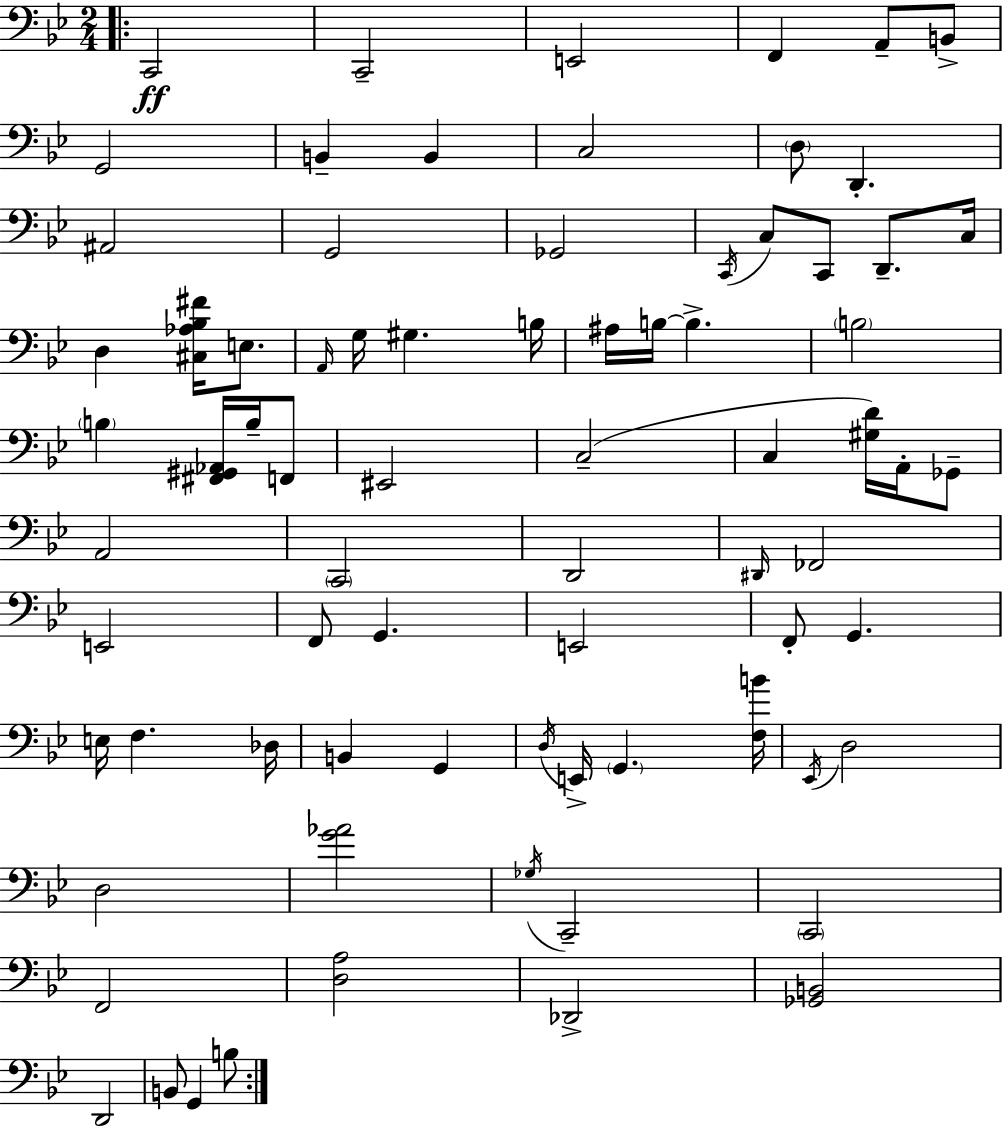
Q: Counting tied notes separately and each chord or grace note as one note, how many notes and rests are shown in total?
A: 76